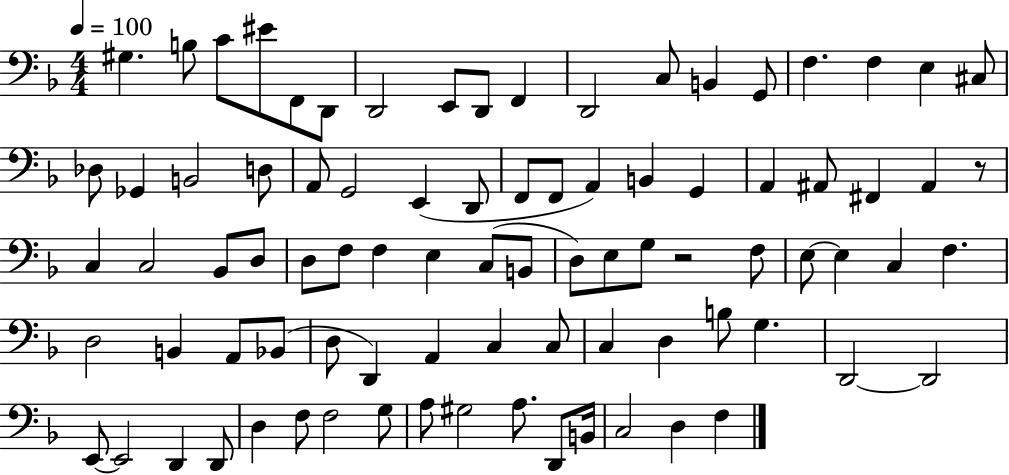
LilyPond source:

{
  \clef bass
  \numericTimeSignature
  \time 4/4
  \key f \major
  \tempo 4 = 100
  gis4. b8 c'8 eis'8 f,8 d,8 | d,2 e,8 d,8 f,4 | d,2 c8 b,4 g,8 | f4. f4 e4 cis8 | \break des8 ges,4 b,2 d8 | a,8 g,2 e,4( d,8 | f,8 f,8 a,4) b,4 g,4 | a,4 ais,8 fis,4 ais,4 r8 | \break c4 c2 bes,8 d8 | d8 f8 f4 e4 c8( b,8 | d8) e8 g8 r2 f8 | e8~ e4 c4 f4. | \break d2 b,4 a,8 bes,8( | d8 d,4) a,4 c4 c8 | c4 d4 b8 g4. | d,2~ d,2 | \break e,8~ e,2 d,4 d,8 | d4 f8 f2 g8 | a8 gis2 a8. d,8 b,16 | c2 d4 f4 | \break \bar "|."
}